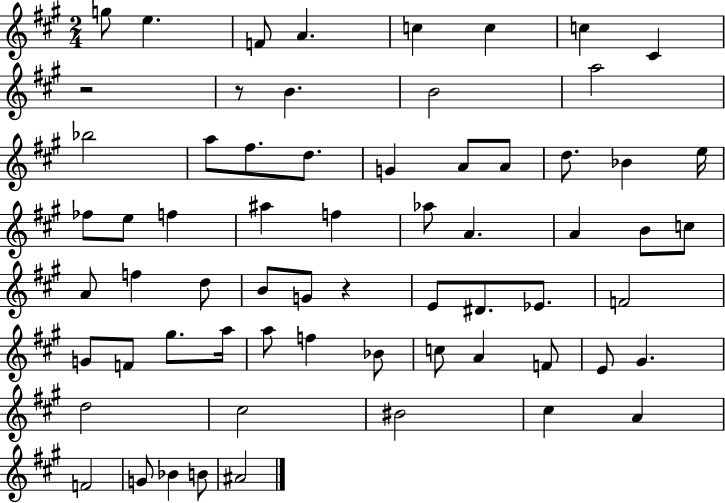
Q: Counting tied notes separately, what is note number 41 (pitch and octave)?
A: G4